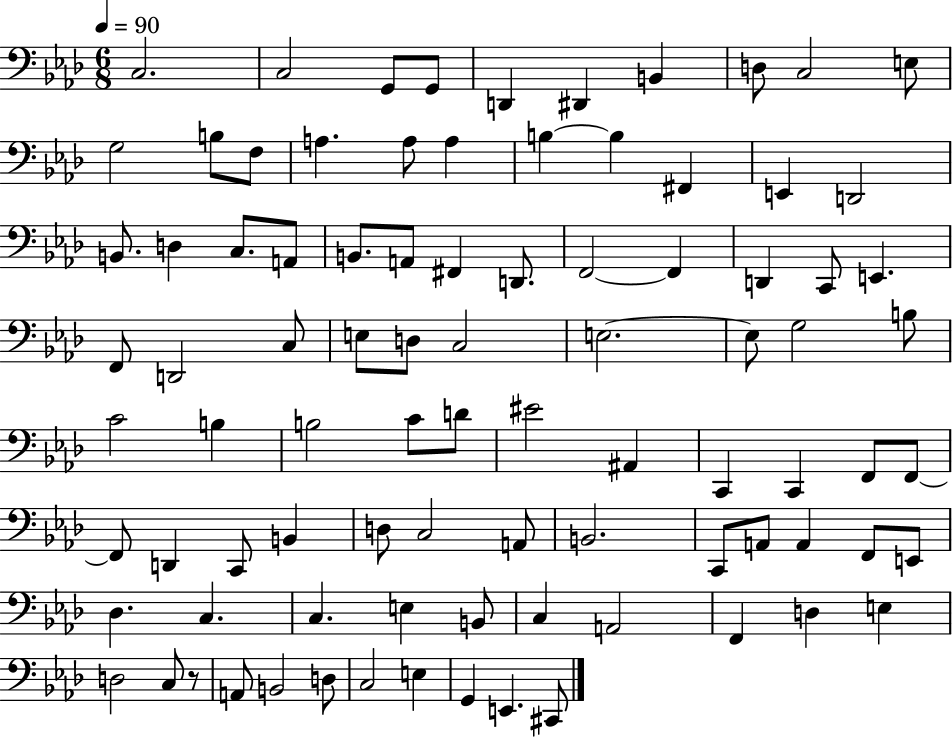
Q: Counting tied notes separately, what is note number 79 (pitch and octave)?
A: D3